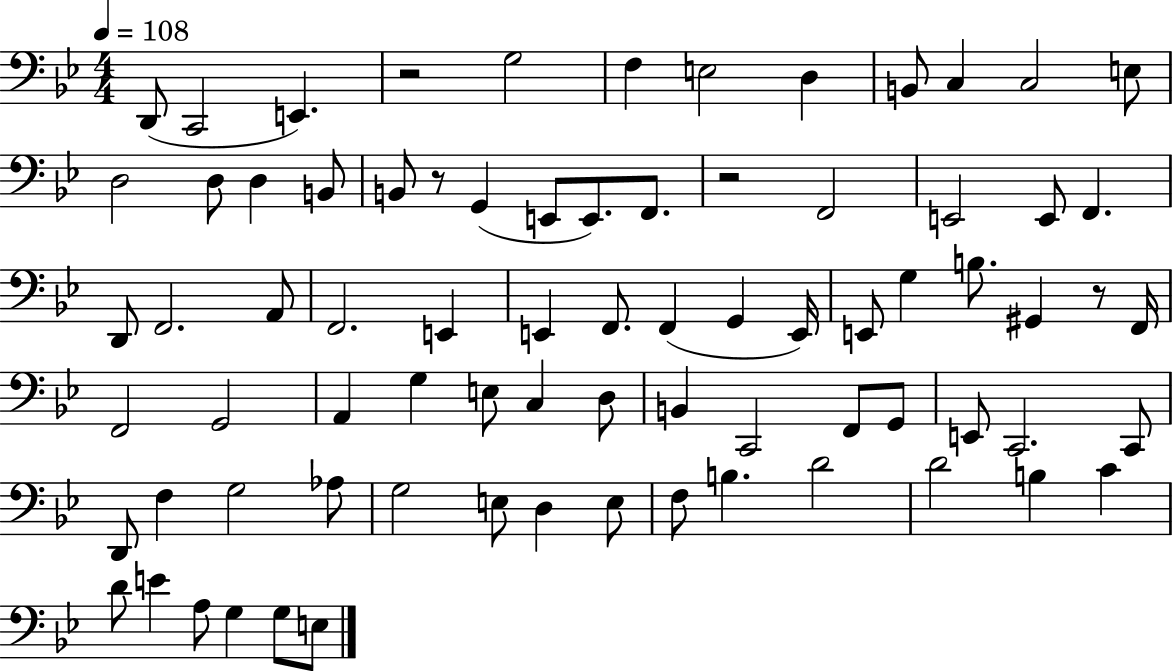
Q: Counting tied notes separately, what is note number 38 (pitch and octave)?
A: G#2